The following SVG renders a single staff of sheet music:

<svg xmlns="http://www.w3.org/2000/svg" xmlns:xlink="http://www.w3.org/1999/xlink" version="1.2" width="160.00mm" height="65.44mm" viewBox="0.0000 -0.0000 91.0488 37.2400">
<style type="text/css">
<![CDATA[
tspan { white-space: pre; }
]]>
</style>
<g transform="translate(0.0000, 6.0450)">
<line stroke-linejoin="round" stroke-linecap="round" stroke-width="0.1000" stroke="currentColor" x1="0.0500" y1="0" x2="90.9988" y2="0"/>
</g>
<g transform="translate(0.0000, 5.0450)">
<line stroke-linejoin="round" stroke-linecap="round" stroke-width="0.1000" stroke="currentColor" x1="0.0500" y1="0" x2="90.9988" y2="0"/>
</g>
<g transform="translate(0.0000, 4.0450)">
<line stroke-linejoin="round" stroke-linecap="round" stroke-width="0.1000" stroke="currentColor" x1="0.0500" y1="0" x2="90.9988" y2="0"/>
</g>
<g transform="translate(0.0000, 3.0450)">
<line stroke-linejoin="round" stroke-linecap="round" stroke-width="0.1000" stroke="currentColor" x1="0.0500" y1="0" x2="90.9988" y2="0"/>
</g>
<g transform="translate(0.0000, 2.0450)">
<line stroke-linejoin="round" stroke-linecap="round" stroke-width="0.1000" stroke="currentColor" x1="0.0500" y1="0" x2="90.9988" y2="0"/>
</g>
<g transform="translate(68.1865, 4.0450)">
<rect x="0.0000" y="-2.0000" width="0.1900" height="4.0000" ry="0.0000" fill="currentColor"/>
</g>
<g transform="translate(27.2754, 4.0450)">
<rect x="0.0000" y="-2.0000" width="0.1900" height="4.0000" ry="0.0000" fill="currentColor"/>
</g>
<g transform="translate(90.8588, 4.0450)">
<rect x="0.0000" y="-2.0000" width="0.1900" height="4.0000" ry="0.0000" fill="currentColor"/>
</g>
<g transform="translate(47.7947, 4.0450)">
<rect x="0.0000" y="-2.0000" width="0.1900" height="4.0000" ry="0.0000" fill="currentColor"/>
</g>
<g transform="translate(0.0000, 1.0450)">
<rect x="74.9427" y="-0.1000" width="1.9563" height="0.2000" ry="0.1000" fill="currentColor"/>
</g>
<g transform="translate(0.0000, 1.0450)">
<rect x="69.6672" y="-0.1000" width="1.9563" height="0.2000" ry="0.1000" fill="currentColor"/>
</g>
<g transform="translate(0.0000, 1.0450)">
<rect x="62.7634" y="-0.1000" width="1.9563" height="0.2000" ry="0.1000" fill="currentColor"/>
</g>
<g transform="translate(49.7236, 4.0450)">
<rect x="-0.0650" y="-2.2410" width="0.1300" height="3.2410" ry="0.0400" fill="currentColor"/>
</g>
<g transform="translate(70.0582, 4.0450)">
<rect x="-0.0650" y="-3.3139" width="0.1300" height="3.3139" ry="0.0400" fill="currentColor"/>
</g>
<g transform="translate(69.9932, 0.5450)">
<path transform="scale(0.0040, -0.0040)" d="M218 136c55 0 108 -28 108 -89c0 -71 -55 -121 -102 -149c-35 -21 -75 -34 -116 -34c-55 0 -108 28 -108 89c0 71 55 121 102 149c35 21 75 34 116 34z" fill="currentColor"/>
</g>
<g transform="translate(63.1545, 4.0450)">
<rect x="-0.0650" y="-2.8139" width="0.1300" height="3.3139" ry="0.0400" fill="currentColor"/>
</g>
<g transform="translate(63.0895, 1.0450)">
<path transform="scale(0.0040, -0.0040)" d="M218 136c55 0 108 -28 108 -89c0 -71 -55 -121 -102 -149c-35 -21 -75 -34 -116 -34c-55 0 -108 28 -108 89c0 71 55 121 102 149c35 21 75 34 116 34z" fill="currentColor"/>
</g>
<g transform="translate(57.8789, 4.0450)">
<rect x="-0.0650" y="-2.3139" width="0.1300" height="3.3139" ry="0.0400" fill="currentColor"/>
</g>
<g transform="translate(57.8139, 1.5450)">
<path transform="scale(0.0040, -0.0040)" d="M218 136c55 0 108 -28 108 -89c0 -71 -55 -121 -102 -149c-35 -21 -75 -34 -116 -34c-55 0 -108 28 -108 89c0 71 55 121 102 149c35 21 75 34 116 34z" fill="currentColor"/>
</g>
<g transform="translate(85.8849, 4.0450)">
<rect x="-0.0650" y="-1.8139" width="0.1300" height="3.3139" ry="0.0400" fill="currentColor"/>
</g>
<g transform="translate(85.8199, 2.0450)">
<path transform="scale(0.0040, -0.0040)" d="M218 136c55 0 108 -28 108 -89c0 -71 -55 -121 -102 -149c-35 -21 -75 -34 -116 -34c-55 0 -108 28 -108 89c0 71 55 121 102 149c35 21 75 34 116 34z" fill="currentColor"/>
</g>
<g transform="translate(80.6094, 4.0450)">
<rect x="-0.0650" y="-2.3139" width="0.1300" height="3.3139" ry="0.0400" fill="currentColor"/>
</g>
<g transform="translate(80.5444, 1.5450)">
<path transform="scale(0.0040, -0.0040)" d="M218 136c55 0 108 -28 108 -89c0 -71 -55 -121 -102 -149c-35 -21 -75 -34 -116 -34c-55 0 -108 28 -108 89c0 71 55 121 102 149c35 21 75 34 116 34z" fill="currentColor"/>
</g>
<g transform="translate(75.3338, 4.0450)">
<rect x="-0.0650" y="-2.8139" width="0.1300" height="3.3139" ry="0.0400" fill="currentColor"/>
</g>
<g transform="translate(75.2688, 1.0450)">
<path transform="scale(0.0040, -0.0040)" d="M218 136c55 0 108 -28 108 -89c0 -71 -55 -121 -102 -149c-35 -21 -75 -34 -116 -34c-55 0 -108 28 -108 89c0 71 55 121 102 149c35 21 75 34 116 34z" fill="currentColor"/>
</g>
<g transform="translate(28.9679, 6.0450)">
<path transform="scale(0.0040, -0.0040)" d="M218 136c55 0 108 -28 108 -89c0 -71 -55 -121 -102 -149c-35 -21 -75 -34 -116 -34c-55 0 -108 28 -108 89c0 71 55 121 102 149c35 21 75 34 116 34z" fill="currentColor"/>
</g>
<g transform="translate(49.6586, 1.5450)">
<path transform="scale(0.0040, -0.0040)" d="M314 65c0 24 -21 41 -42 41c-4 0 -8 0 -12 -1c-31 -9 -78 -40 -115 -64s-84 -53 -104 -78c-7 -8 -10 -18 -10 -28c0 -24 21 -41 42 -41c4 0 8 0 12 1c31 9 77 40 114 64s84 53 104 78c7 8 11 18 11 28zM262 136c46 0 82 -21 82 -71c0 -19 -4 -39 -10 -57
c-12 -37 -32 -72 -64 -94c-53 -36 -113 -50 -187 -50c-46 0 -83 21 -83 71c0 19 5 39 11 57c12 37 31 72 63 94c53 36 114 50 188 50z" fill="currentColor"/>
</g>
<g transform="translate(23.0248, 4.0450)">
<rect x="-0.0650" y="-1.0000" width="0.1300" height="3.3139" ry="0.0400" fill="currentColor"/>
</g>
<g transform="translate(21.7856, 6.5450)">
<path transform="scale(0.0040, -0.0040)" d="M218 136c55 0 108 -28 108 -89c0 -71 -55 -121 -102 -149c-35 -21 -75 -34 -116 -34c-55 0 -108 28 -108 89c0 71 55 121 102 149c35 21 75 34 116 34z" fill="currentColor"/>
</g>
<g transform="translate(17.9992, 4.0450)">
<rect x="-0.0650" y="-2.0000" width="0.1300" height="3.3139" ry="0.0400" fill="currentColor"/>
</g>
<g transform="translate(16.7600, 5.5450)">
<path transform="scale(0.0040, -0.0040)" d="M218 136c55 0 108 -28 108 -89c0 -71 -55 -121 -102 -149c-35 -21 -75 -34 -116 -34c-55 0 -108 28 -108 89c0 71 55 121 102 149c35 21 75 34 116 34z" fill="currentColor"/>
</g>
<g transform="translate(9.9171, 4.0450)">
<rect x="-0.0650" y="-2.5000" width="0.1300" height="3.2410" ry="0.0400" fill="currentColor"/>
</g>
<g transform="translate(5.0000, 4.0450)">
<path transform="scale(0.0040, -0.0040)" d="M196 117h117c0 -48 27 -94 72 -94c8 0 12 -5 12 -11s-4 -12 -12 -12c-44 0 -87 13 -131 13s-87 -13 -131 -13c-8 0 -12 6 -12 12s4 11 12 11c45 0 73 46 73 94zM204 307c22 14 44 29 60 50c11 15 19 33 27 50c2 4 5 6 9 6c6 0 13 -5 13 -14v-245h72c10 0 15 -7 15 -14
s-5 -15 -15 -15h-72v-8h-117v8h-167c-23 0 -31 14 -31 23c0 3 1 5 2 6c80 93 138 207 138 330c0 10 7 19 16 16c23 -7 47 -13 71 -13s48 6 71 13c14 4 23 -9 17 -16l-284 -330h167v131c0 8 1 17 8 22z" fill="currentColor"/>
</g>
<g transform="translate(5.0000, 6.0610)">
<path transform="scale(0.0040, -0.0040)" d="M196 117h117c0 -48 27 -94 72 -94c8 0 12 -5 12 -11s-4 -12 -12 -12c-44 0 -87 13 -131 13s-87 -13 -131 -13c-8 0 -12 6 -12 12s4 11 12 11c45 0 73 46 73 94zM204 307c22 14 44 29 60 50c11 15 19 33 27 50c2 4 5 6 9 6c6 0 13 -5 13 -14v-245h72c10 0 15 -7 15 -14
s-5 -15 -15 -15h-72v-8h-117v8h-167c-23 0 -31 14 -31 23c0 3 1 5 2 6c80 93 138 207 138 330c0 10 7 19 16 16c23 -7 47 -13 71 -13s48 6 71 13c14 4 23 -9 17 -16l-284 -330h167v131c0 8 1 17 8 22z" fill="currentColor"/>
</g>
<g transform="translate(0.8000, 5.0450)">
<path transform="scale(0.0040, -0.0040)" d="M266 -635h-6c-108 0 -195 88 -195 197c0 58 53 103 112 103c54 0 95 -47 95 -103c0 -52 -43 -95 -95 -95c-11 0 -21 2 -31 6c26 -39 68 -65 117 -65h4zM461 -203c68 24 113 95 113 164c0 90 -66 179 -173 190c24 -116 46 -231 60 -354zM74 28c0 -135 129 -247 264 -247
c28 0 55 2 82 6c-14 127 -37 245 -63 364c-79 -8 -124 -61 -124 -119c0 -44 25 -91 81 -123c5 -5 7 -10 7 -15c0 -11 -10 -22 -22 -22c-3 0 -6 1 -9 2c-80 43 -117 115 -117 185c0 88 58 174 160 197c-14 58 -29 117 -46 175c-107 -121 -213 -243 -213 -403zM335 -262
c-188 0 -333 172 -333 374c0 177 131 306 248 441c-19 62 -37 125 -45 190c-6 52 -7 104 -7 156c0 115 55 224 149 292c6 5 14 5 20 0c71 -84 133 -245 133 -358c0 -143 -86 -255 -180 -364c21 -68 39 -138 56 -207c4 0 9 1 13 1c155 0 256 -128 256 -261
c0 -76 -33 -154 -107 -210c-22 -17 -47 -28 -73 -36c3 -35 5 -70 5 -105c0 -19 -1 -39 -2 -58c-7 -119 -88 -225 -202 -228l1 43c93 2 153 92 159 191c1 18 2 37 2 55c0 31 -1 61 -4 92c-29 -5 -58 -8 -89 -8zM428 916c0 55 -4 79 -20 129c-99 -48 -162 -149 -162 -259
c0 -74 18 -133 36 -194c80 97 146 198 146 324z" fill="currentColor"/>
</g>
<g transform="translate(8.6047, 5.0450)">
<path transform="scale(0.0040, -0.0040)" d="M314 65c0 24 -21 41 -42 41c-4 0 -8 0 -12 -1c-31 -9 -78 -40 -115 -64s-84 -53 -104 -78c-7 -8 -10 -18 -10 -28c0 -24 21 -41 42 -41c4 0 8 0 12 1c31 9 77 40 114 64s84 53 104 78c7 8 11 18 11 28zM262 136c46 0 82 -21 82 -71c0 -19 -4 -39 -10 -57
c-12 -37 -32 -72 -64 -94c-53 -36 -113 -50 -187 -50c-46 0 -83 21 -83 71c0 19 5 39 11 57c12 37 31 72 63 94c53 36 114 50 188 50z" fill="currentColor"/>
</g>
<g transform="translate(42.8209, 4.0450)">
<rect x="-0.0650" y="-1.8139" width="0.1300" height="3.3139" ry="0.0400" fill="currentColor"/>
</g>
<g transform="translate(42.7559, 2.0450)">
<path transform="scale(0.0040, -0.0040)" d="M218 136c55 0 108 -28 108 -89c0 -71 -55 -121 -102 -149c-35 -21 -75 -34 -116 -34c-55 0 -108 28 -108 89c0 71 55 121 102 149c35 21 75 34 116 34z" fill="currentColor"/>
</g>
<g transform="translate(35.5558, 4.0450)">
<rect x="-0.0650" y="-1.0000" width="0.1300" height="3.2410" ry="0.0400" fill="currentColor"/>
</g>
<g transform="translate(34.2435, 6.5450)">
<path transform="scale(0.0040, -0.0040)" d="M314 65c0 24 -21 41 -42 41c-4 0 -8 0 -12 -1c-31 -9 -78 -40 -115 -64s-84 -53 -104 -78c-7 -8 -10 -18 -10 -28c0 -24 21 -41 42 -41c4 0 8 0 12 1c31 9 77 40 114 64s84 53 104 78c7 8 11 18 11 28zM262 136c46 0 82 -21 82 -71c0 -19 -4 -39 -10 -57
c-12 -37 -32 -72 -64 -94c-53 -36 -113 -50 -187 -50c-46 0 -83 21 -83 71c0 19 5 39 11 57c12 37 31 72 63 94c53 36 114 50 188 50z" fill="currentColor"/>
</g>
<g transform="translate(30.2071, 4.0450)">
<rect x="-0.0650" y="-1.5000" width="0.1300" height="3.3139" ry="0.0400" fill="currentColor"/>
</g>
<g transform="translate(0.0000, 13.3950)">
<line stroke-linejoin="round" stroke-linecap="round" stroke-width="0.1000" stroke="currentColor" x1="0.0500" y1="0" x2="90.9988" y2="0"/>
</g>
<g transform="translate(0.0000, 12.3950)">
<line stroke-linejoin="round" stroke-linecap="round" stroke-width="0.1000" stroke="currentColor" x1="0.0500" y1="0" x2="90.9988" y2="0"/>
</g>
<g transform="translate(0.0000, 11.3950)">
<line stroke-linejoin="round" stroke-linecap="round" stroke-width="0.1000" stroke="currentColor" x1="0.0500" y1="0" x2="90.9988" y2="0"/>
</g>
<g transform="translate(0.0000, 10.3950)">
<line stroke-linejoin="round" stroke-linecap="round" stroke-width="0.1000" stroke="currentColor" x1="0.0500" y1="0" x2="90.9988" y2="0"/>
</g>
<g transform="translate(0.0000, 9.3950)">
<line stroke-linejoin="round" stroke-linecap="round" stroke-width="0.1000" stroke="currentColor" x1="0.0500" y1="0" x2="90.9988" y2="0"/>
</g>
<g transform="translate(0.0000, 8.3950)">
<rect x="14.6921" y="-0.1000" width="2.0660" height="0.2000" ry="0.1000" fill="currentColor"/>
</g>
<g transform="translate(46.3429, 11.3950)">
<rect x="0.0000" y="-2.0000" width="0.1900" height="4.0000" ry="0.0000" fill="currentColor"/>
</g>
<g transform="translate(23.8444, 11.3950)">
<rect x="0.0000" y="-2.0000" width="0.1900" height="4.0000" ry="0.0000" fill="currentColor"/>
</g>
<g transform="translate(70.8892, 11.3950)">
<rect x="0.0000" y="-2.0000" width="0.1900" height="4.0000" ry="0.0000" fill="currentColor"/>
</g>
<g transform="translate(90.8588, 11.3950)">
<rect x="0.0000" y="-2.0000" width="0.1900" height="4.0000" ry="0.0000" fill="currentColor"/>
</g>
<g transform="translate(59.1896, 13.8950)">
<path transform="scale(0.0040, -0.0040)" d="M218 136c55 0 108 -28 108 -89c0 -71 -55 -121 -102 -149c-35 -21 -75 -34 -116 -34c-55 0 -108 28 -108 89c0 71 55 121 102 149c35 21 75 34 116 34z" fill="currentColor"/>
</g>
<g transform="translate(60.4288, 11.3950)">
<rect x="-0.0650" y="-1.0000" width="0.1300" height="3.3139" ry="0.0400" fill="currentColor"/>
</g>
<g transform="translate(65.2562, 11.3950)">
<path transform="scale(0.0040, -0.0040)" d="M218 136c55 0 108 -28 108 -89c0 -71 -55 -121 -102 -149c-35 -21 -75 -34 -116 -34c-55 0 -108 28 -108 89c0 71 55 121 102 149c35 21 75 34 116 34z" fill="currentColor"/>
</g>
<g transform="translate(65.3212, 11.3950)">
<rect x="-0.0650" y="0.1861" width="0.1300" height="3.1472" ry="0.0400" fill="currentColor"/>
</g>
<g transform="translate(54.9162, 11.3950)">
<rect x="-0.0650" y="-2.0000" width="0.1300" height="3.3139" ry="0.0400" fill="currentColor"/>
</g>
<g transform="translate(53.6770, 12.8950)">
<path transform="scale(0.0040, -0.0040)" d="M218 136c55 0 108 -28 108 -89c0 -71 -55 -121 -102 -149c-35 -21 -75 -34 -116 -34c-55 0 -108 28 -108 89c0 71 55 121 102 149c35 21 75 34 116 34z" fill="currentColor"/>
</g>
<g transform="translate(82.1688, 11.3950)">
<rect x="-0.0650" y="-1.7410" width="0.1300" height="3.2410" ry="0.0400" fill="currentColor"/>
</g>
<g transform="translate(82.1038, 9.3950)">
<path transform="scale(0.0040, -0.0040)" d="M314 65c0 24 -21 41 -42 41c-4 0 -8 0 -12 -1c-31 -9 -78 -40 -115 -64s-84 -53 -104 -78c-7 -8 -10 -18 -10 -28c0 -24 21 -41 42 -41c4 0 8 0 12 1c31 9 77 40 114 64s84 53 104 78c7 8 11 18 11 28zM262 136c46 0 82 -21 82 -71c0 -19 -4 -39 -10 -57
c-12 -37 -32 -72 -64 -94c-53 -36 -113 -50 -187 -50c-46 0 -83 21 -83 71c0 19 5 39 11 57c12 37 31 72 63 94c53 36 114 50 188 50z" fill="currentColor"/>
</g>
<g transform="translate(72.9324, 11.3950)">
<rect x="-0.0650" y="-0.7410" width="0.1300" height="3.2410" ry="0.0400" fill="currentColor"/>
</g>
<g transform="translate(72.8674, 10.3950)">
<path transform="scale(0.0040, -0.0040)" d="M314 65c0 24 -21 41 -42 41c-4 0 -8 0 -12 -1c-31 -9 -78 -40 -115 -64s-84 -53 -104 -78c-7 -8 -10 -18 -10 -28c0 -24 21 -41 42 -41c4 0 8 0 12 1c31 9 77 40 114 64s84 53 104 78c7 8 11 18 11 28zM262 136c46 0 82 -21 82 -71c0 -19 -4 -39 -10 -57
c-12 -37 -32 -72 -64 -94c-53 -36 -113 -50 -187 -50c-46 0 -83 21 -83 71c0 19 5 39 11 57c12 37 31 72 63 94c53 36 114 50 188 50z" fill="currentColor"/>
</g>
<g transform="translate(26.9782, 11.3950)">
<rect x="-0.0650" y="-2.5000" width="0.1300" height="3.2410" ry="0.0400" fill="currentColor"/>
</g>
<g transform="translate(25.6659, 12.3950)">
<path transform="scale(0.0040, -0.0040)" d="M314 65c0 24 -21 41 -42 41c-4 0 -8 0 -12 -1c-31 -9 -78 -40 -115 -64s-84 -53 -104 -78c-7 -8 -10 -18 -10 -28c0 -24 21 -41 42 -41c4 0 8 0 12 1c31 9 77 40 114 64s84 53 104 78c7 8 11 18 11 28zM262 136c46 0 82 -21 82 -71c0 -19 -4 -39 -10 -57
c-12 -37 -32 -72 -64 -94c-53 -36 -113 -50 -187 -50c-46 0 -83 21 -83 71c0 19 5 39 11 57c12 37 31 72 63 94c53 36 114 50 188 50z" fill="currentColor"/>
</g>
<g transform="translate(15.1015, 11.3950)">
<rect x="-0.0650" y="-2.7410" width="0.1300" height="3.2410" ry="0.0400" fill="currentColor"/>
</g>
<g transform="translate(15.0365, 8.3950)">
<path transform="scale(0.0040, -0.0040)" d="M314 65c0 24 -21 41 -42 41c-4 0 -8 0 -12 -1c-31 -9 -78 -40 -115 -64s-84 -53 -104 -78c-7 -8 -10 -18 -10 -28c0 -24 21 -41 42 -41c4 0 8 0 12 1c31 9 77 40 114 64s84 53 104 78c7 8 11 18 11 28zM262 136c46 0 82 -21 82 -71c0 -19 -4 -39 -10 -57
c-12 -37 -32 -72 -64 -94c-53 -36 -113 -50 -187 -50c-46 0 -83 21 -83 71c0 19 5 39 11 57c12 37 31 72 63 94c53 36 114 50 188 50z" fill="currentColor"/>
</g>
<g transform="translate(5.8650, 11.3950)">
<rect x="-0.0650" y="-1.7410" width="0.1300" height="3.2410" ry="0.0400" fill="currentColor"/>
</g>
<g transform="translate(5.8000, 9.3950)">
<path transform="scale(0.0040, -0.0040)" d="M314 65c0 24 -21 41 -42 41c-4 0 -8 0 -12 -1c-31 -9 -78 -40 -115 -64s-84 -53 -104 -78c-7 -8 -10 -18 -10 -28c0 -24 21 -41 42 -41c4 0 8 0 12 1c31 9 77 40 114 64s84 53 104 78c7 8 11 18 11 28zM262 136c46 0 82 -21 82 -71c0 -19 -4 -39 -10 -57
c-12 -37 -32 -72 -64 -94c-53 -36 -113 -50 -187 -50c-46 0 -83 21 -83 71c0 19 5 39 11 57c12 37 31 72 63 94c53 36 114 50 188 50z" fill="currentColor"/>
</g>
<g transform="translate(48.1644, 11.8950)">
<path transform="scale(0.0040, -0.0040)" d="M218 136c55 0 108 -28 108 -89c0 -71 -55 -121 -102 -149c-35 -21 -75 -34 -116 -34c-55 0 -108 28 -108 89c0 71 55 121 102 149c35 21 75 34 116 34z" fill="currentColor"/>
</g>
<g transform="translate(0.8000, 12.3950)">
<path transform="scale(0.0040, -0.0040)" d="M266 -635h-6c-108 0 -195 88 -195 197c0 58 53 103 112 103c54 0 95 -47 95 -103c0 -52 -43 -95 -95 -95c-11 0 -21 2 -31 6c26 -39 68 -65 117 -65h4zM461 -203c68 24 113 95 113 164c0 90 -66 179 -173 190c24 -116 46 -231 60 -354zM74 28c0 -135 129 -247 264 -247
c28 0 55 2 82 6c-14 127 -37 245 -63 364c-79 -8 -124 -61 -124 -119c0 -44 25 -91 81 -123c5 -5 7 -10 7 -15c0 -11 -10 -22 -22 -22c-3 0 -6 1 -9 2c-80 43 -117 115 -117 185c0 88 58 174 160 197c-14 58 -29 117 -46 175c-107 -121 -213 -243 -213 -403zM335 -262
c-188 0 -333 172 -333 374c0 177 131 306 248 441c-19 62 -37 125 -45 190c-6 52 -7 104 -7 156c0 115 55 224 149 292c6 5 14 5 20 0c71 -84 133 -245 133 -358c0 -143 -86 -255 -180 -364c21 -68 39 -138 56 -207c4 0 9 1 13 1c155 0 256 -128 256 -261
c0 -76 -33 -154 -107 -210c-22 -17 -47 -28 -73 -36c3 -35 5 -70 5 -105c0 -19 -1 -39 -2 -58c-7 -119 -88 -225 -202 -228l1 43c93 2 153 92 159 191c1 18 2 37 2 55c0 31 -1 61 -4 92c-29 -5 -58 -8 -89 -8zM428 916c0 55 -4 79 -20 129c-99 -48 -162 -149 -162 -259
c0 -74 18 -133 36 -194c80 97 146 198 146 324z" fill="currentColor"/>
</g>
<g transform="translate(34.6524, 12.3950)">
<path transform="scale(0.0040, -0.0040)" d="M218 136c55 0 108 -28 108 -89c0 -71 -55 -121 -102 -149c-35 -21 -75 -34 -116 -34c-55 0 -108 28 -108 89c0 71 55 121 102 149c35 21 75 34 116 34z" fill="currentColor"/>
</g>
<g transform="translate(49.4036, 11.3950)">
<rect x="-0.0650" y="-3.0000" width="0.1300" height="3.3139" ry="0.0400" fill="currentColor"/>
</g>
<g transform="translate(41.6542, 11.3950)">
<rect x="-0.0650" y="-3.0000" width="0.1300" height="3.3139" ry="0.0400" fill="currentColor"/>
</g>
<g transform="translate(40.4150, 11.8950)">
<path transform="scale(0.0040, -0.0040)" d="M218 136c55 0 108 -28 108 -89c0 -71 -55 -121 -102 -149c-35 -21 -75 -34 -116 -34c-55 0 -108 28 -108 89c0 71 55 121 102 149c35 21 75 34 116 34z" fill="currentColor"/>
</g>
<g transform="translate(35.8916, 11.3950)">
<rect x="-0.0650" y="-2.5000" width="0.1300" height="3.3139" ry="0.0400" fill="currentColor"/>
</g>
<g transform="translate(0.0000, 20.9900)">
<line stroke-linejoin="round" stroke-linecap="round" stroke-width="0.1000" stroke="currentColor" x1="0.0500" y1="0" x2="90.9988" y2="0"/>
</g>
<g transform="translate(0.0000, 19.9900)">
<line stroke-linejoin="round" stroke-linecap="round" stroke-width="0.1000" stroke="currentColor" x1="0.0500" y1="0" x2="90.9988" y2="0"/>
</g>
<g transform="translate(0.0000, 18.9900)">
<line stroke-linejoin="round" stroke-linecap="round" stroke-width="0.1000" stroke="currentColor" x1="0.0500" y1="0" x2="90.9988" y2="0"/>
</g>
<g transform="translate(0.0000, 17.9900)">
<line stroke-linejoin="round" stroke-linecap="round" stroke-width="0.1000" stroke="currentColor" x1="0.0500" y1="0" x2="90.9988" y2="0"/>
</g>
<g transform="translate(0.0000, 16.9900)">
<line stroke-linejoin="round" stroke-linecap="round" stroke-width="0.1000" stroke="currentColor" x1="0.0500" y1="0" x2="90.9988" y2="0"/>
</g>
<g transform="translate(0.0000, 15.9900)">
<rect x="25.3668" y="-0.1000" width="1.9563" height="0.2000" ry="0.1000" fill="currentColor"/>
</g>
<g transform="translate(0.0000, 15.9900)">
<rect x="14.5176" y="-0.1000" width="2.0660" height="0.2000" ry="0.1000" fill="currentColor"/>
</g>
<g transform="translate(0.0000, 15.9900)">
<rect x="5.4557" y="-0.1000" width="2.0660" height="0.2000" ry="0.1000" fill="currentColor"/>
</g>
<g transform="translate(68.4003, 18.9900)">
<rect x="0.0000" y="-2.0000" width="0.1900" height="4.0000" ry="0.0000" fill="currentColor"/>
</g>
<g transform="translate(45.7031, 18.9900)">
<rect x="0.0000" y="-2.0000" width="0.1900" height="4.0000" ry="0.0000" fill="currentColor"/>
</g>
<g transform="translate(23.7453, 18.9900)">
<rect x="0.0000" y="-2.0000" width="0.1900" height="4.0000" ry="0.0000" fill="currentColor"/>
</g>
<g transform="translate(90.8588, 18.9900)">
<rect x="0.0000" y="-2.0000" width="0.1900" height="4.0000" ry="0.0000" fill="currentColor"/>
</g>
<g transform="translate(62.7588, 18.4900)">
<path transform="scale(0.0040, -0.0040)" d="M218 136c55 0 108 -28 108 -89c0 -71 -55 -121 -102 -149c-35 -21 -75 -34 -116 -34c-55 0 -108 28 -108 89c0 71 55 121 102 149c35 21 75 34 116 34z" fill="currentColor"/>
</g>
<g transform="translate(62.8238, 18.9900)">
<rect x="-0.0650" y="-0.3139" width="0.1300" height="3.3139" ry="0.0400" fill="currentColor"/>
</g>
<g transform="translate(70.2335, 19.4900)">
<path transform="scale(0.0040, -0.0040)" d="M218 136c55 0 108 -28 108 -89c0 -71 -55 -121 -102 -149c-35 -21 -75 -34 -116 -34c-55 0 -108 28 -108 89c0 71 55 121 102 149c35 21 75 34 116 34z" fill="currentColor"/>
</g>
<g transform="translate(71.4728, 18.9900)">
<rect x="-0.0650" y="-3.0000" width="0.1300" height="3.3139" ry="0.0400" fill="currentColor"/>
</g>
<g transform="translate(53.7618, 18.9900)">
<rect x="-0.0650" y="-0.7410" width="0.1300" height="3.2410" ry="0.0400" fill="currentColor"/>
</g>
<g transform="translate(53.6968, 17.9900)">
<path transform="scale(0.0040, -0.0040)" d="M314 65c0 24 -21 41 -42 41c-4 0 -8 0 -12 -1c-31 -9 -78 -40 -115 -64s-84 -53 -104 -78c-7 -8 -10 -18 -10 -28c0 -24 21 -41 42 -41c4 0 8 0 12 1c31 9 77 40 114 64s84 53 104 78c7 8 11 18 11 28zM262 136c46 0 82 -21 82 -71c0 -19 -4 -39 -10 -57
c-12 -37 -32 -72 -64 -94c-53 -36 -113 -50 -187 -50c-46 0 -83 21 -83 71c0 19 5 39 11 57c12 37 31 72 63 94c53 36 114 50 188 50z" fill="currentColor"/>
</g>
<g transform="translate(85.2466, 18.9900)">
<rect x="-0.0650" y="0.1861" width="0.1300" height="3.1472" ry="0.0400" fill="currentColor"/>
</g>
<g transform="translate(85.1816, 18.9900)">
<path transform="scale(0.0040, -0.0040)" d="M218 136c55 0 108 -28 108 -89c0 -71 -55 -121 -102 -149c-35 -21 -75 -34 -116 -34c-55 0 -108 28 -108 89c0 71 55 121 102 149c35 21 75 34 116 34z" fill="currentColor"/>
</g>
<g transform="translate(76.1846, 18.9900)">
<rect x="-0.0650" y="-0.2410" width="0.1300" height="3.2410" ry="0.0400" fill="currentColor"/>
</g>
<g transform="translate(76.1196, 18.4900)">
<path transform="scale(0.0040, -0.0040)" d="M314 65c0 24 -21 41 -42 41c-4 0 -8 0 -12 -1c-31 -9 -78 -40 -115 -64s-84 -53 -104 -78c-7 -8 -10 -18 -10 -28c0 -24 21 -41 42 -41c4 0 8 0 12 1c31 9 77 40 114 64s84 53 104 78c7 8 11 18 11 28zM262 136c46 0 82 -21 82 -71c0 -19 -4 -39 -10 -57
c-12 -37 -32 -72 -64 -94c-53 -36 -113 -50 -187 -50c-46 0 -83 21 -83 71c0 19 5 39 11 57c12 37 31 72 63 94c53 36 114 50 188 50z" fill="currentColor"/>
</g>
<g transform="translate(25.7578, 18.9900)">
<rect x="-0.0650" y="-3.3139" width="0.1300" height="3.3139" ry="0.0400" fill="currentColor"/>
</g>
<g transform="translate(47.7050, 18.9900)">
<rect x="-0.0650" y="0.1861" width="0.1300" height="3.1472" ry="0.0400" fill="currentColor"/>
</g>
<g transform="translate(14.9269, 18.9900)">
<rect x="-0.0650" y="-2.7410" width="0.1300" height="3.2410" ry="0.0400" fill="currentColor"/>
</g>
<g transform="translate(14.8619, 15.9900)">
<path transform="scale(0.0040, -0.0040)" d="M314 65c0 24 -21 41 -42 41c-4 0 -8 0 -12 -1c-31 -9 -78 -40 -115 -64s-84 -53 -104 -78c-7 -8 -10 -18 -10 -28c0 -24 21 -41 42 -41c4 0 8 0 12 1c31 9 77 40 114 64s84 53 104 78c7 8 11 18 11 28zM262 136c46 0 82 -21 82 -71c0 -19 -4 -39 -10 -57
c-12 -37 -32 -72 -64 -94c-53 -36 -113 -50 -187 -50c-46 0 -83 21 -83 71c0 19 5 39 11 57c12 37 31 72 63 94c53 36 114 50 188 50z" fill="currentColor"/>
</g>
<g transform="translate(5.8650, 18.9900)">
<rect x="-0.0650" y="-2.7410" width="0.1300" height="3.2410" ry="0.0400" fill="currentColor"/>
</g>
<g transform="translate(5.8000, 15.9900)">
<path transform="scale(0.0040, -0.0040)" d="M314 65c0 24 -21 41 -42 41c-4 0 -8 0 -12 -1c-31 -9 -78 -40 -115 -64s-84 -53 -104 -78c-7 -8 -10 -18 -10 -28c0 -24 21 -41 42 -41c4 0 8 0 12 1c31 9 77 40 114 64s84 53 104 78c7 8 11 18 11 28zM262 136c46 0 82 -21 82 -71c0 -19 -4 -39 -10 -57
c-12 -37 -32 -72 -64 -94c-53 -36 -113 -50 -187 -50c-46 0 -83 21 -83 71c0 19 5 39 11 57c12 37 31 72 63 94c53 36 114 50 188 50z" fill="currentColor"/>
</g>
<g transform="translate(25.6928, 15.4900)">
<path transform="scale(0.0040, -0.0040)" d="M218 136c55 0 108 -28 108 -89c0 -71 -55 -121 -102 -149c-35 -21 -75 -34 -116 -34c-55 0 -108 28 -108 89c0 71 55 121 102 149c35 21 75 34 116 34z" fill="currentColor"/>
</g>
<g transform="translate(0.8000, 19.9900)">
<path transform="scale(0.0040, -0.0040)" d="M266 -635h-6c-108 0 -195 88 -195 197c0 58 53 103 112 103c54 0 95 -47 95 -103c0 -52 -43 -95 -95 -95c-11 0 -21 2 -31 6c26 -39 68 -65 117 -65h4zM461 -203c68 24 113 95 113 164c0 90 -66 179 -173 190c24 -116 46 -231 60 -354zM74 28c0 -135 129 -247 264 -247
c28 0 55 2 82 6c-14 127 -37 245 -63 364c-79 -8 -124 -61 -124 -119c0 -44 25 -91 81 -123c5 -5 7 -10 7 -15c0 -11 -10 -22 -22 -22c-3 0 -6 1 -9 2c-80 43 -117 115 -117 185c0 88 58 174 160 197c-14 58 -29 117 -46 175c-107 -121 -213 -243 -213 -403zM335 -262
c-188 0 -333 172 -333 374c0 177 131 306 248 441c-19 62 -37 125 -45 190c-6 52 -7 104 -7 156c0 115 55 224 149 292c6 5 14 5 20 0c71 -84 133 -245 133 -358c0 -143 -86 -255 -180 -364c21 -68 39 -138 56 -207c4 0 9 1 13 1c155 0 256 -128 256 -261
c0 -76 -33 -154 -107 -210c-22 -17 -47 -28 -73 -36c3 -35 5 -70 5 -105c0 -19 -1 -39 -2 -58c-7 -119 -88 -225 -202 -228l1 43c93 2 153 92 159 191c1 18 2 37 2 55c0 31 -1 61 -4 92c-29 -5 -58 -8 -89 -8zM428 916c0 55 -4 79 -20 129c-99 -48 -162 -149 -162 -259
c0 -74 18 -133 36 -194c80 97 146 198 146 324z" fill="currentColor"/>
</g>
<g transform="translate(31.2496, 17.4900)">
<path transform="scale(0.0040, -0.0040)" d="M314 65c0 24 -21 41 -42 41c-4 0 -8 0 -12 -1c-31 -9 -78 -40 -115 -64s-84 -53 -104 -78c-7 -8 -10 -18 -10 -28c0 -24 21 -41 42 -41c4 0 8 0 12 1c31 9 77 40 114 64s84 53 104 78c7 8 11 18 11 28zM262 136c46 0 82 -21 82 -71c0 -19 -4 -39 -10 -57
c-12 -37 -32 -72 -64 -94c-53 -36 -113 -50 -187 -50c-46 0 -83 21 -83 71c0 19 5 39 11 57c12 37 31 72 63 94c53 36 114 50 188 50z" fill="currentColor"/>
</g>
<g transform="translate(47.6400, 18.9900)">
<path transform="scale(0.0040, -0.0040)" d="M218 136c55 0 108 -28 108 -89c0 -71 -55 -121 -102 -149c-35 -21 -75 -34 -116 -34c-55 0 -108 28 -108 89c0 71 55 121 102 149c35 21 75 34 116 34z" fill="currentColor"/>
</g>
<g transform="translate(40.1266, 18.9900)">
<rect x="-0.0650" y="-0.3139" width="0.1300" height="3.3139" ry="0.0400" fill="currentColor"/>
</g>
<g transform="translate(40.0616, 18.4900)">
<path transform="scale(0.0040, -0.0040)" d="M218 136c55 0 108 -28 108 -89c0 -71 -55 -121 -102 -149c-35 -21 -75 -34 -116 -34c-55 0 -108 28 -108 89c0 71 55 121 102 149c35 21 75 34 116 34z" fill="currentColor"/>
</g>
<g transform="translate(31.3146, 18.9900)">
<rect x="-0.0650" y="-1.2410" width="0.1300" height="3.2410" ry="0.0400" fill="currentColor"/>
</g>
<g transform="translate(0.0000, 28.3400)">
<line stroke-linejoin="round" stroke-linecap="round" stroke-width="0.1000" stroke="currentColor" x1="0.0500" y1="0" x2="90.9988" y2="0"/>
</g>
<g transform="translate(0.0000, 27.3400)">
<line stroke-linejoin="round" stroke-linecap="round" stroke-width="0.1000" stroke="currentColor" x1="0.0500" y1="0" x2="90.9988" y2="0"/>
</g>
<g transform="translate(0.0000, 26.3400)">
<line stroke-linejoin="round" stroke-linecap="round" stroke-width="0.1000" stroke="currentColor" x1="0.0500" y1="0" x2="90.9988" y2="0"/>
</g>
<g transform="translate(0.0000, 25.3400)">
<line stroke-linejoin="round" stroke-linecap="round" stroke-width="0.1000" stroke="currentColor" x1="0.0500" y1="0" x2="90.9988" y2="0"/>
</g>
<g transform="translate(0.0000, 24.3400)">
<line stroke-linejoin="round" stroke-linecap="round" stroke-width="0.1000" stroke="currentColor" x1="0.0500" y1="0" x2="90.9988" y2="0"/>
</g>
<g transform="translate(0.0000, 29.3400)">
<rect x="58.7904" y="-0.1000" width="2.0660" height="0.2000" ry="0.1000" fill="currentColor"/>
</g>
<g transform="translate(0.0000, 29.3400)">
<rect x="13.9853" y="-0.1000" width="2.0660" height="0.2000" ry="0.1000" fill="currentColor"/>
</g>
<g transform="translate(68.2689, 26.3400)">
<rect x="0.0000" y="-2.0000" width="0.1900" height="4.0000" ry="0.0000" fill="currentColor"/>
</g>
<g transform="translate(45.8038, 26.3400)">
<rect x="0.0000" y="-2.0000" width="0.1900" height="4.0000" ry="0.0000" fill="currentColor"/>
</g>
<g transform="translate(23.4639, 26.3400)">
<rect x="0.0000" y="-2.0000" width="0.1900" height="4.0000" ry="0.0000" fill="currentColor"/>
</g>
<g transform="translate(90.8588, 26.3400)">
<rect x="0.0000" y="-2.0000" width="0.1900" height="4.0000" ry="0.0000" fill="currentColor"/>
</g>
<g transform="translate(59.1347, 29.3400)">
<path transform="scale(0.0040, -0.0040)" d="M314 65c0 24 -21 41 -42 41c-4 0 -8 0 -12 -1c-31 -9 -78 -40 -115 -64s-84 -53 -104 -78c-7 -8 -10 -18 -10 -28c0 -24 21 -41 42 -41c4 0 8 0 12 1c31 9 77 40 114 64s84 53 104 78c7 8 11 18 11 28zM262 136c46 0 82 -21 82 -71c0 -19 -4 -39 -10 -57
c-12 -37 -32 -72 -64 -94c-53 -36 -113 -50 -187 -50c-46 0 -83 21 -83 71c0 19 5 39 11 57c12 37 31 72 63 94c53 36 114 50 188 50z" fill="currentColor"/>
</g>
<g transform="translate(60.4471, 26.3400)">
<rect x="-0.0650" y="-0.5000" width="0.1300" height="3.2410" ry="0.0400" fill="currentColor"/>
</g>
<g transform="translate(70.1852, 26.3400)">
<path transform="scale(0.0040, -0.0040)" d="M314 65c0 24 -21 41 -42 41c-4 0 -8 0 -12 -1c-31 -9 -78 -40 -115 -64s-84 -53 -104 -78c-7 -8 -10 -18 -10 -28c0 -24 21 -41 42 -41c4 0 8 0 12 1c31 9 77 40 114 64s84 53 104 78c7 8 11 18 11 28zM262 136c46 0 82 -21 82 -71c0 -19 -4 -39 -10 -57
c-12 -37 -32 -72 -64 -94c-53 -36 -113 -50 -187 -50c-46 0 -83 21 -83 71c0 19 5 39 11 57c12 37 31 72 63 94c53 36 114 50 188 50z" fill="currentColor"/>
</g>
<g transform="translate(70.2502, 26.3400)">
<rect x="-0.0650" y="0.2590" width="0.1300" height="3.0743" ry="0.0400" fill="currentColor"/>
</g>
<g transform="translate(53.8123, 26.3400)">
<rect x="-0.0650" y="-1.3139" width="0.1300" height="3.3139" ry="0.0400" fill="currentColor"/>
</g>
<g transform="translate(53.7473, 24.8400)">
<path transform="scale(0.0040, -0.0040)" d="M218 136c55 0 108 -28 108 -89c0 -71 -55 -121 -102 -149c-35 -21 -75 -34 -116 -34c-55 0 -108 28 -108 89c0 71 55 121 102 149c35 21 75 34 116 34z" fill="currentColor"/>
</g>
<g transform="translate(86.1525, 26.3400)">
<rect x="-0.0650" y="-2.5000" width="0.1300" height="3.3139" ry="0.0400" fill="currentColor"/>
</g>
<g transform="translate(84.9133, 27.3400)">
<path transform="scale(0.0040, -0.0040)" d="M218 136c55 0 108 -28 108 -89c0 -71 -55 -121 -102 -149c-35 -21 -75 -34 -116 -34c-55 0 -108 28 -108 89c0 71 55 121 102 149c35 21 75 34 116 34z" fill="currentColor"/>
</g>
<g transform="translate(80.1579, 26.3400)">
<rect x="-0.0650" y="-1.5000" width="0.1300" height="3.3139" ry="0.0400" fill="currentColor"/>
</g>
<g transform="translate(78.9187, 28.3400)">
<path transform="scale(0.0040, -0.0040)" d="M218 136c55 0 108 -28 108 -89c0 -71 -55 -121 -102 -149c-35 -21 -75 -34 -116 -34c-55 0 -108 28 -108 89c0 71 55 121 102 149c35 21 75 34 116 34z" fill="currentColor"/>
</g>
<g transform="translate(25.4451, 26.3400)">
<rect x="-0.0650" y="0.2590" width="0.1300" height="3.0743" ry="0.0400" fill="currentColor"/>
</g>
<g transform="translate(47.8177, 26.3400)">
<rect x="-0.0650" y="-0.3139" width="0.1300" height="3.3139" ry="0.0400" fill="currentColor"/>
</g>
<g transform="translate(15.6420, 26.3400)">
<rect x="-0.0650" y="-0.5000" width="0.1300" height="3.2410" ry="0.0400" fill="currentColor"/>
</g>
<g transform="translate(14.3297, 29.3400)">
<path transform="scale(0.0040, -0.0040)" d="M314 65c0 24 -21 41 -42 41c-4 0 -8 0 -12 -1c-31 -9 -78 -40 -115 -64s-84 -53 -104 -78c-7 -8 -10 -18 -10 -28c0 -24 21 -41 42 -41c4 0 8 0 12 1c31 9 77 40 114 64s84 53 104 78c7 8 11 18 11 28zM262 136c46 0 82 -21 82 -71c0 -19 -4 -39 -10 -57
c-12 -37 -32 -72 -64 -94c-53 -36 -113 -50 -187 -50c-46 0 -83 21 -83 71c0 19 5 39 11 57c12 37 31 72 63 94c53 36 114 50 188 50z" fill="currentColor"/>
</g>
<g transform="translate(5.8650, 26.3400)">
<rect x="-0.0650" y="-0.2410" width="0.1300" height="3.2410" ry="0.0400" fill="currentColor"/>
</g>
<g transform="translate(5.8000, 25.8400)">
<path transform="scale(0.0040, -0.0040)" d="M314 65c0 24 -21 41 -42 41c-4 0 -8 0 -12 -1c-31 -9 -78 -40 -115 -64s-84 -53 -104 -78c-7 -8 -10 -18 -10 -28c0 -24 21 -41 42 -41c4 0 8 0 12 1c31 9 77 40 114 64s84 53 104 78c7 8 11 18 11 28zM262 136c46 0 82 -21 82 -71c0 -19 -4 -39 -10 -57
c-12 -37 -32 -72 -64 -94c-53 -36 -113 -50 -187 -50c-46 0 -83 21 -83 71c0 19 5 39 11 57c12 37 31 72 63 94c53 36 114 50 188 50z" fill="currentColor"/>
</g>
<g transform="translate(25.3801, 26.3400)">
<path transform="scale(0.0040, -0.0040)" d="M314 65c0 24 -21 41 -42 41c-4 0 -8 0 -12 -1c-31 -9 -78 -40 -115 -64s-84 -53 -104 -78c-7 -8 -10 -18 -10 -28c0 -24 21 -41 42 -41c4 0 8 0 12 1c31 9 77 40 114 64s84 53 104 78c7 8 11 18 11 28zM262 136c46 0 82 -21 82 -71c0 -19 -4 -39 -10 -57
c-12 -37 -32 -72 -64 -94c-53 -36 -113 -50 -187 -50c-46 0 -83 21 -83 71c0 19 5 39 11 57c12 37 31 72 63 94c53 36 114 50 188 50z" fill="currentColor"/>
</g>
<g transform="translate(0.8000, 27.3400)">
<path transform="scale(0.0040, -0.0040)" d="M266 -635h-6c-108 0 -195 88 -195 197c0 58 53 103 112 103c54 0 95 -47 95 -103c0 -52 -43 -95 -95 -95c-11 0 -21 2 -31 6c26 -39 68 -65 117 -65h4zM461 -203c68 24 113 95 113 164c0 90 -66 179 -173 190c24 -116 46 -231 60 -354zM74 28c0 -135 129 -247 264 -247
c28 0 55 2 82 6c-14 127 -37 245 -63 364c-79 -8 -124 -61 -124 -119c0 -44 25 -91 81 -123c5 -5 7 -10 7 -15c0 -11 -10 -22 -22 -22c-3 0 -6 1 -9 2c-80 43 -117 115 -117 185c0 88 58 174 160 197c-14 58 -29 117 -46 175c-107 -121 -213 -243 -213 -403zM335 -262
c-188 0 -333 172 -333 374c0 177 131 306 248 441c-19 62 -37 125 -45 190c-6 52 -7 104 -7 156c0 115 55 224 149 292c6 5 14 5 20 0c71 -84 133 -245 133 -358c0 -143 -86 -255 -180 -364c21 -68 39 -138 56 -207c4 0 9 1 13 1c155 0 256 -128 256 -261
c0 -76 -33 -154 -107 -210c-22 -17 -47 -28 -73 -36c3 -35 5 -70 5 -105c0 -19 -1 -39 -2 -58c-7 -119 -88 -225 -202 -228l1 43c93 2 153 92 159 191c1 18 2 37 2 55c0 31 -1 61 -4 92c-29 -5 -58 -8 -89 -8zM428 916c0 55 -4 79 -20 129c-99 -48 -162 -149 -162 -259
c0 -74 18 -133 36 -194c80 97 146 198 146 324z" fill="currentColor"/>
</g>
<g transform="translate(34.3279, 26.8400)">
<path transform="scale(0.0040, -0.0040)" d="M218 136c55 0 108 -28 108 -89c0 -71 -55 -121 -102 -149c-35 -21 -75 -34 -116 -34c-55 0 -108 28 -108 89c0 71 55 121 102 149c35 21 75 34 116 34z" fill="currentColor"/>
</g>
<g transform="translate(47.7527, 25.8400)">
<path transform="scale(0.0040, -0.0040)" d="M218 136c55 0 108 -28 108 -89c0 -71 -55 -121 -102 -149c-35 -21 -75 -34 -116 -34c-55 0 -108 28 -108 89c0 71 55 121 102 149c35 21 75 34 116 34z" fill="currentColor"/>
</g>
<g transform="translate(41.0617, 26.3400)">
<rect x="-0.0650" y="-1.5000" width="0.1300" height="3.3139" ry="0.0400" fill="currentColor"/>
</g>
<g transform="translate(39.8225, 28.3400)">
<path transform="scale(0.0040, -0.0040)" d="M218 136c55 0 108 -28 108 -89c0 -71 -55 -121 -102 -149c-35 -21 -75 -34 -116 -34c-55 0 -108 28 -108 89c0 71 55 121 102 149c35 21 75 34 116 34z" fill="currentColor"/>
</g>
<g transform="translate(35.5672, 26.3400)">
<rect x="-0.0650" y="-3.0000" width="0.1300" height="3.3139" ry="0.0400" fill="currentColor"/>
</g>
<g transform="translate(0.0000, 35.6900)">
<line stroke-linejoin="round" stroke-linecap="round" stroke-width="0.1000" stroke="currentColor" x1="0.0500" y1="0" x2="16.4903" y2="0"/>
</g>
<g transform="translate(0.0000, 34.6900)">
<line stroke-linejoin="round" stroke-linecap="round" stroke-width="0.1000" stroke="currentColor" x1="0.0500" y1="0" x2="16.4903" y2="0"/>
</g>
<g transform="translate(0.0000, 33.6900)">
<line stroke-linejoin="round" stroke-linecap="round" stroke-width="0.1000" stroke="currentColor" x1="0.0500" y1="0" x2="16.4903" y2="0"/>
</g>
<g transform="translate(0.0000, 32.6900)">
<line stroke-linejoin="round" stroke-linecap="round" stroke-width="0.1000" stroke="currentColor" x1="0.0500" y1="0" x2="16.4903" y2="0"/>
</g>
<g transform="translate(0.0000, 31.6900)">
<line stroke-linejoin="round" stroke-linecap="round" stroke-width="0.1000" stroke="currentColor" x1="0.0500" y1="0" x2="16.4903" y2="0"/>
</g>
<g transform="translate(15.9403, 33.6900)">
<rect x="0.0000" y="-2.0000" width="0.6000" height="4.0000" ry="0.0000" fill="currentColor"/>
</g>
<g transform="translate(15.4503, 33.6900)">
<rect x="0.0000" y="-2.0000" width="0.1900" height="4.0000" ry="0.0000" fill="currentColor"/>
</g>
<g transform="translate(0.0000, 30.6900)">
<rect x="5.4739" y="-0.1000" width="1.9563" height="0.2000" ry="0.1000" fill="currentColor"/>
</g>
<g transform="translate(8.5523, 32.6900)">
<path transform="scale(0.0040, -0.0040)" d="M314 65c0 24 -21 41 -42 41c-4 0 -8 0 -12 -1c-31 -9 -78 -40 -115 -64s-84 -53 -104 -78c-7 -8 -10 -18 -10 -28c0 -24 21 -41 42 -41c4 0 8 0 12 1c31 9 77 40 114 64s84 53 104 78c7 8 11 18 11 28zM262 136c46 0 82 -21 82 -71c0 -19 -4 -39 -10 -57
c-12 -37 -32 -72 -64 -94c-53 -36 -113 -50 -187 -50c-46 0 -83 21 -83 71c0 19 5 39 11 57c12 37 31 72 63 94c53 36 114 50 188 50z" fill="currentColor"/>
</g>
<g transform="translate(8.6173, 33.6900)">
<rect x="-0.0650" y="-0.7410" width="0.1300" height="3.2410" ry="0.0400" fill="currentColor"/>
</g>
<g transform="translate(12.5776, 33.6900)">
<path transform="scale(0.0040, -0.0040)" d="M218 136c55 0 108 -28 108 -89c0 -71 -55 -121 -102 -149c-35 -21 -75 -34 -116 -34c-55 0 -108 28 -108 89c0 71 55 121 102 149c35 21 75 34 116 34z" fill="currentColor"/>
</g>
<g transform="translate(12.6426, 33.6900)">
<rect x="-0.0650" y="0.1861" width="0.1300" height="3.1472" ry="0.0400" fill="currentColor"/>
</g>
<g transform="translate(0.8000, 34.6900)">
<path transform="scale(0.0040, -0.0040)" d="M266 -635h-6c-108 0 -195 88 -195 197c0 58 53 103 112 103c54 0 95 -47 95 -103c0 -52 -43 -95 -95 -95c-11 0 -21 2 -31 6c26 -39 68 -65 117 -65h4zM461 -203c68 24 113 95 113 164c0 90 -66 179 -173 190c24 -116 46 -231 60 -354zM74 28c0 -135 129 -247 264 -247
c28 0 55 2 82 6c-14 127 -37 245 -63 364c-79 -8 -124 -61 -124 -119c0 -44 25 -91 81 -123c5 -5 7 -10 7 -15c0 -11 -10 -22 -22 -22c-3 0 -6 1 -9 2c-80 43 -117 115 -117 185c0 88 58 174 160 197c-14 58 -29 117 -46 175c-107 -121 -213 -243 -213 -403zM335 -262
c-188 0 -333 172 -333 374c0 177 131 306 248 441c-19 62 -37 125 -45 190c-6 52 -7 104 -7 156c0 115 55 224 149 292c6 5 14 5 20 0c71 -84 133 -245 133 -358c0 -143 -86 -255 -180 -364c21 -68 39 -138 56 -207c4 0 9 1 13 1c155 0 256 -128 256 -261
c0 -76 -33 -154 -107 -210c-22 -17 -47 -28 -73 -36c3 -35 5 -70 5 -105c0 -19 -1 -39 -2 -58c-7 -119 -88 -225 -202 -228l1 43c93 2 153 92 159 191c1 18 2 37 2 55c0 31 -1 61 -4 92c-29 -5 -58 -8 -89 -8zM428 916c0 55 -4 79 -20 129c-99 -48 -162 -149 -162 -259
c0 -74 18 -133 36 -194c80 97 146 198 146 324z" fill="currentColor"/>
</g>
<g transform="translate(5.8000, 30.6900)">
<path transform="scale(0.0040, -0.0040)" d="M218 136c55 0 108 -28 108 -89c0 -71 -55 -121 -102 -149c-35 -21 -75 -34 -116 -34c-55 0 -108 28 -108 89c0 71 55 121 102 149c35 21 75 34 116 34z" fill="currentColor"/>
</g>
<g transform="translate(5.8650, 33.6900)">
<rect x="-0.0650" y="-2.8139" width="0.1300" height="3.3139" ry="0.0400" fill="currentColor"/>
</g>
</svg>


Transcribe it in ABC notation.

X:1
T:
M:4/4
L:1/8
K:C
G4 F2 D2 | E2 D4 f2 | g4 g2 a2 | b2 a2 g2 f2 |
f4 a4 | G4 G2 A2 | A2 F2 D2 B2 | d4 f4 |
a4 a4 | b2 e4 c2 | B2 d4 c2 | A2 c4 B2 |
c4 C4 | B4 A2 E2 | c2 e2 C4 | B4 E2 G2 |
a2 d4 B2 |]